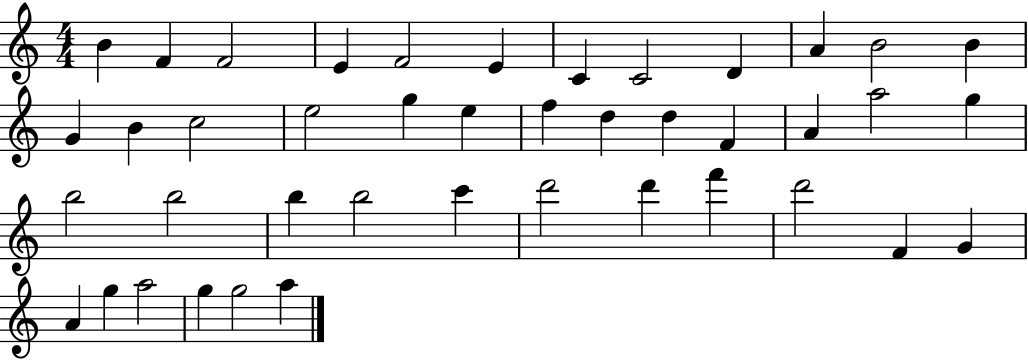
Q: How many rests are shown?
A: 0